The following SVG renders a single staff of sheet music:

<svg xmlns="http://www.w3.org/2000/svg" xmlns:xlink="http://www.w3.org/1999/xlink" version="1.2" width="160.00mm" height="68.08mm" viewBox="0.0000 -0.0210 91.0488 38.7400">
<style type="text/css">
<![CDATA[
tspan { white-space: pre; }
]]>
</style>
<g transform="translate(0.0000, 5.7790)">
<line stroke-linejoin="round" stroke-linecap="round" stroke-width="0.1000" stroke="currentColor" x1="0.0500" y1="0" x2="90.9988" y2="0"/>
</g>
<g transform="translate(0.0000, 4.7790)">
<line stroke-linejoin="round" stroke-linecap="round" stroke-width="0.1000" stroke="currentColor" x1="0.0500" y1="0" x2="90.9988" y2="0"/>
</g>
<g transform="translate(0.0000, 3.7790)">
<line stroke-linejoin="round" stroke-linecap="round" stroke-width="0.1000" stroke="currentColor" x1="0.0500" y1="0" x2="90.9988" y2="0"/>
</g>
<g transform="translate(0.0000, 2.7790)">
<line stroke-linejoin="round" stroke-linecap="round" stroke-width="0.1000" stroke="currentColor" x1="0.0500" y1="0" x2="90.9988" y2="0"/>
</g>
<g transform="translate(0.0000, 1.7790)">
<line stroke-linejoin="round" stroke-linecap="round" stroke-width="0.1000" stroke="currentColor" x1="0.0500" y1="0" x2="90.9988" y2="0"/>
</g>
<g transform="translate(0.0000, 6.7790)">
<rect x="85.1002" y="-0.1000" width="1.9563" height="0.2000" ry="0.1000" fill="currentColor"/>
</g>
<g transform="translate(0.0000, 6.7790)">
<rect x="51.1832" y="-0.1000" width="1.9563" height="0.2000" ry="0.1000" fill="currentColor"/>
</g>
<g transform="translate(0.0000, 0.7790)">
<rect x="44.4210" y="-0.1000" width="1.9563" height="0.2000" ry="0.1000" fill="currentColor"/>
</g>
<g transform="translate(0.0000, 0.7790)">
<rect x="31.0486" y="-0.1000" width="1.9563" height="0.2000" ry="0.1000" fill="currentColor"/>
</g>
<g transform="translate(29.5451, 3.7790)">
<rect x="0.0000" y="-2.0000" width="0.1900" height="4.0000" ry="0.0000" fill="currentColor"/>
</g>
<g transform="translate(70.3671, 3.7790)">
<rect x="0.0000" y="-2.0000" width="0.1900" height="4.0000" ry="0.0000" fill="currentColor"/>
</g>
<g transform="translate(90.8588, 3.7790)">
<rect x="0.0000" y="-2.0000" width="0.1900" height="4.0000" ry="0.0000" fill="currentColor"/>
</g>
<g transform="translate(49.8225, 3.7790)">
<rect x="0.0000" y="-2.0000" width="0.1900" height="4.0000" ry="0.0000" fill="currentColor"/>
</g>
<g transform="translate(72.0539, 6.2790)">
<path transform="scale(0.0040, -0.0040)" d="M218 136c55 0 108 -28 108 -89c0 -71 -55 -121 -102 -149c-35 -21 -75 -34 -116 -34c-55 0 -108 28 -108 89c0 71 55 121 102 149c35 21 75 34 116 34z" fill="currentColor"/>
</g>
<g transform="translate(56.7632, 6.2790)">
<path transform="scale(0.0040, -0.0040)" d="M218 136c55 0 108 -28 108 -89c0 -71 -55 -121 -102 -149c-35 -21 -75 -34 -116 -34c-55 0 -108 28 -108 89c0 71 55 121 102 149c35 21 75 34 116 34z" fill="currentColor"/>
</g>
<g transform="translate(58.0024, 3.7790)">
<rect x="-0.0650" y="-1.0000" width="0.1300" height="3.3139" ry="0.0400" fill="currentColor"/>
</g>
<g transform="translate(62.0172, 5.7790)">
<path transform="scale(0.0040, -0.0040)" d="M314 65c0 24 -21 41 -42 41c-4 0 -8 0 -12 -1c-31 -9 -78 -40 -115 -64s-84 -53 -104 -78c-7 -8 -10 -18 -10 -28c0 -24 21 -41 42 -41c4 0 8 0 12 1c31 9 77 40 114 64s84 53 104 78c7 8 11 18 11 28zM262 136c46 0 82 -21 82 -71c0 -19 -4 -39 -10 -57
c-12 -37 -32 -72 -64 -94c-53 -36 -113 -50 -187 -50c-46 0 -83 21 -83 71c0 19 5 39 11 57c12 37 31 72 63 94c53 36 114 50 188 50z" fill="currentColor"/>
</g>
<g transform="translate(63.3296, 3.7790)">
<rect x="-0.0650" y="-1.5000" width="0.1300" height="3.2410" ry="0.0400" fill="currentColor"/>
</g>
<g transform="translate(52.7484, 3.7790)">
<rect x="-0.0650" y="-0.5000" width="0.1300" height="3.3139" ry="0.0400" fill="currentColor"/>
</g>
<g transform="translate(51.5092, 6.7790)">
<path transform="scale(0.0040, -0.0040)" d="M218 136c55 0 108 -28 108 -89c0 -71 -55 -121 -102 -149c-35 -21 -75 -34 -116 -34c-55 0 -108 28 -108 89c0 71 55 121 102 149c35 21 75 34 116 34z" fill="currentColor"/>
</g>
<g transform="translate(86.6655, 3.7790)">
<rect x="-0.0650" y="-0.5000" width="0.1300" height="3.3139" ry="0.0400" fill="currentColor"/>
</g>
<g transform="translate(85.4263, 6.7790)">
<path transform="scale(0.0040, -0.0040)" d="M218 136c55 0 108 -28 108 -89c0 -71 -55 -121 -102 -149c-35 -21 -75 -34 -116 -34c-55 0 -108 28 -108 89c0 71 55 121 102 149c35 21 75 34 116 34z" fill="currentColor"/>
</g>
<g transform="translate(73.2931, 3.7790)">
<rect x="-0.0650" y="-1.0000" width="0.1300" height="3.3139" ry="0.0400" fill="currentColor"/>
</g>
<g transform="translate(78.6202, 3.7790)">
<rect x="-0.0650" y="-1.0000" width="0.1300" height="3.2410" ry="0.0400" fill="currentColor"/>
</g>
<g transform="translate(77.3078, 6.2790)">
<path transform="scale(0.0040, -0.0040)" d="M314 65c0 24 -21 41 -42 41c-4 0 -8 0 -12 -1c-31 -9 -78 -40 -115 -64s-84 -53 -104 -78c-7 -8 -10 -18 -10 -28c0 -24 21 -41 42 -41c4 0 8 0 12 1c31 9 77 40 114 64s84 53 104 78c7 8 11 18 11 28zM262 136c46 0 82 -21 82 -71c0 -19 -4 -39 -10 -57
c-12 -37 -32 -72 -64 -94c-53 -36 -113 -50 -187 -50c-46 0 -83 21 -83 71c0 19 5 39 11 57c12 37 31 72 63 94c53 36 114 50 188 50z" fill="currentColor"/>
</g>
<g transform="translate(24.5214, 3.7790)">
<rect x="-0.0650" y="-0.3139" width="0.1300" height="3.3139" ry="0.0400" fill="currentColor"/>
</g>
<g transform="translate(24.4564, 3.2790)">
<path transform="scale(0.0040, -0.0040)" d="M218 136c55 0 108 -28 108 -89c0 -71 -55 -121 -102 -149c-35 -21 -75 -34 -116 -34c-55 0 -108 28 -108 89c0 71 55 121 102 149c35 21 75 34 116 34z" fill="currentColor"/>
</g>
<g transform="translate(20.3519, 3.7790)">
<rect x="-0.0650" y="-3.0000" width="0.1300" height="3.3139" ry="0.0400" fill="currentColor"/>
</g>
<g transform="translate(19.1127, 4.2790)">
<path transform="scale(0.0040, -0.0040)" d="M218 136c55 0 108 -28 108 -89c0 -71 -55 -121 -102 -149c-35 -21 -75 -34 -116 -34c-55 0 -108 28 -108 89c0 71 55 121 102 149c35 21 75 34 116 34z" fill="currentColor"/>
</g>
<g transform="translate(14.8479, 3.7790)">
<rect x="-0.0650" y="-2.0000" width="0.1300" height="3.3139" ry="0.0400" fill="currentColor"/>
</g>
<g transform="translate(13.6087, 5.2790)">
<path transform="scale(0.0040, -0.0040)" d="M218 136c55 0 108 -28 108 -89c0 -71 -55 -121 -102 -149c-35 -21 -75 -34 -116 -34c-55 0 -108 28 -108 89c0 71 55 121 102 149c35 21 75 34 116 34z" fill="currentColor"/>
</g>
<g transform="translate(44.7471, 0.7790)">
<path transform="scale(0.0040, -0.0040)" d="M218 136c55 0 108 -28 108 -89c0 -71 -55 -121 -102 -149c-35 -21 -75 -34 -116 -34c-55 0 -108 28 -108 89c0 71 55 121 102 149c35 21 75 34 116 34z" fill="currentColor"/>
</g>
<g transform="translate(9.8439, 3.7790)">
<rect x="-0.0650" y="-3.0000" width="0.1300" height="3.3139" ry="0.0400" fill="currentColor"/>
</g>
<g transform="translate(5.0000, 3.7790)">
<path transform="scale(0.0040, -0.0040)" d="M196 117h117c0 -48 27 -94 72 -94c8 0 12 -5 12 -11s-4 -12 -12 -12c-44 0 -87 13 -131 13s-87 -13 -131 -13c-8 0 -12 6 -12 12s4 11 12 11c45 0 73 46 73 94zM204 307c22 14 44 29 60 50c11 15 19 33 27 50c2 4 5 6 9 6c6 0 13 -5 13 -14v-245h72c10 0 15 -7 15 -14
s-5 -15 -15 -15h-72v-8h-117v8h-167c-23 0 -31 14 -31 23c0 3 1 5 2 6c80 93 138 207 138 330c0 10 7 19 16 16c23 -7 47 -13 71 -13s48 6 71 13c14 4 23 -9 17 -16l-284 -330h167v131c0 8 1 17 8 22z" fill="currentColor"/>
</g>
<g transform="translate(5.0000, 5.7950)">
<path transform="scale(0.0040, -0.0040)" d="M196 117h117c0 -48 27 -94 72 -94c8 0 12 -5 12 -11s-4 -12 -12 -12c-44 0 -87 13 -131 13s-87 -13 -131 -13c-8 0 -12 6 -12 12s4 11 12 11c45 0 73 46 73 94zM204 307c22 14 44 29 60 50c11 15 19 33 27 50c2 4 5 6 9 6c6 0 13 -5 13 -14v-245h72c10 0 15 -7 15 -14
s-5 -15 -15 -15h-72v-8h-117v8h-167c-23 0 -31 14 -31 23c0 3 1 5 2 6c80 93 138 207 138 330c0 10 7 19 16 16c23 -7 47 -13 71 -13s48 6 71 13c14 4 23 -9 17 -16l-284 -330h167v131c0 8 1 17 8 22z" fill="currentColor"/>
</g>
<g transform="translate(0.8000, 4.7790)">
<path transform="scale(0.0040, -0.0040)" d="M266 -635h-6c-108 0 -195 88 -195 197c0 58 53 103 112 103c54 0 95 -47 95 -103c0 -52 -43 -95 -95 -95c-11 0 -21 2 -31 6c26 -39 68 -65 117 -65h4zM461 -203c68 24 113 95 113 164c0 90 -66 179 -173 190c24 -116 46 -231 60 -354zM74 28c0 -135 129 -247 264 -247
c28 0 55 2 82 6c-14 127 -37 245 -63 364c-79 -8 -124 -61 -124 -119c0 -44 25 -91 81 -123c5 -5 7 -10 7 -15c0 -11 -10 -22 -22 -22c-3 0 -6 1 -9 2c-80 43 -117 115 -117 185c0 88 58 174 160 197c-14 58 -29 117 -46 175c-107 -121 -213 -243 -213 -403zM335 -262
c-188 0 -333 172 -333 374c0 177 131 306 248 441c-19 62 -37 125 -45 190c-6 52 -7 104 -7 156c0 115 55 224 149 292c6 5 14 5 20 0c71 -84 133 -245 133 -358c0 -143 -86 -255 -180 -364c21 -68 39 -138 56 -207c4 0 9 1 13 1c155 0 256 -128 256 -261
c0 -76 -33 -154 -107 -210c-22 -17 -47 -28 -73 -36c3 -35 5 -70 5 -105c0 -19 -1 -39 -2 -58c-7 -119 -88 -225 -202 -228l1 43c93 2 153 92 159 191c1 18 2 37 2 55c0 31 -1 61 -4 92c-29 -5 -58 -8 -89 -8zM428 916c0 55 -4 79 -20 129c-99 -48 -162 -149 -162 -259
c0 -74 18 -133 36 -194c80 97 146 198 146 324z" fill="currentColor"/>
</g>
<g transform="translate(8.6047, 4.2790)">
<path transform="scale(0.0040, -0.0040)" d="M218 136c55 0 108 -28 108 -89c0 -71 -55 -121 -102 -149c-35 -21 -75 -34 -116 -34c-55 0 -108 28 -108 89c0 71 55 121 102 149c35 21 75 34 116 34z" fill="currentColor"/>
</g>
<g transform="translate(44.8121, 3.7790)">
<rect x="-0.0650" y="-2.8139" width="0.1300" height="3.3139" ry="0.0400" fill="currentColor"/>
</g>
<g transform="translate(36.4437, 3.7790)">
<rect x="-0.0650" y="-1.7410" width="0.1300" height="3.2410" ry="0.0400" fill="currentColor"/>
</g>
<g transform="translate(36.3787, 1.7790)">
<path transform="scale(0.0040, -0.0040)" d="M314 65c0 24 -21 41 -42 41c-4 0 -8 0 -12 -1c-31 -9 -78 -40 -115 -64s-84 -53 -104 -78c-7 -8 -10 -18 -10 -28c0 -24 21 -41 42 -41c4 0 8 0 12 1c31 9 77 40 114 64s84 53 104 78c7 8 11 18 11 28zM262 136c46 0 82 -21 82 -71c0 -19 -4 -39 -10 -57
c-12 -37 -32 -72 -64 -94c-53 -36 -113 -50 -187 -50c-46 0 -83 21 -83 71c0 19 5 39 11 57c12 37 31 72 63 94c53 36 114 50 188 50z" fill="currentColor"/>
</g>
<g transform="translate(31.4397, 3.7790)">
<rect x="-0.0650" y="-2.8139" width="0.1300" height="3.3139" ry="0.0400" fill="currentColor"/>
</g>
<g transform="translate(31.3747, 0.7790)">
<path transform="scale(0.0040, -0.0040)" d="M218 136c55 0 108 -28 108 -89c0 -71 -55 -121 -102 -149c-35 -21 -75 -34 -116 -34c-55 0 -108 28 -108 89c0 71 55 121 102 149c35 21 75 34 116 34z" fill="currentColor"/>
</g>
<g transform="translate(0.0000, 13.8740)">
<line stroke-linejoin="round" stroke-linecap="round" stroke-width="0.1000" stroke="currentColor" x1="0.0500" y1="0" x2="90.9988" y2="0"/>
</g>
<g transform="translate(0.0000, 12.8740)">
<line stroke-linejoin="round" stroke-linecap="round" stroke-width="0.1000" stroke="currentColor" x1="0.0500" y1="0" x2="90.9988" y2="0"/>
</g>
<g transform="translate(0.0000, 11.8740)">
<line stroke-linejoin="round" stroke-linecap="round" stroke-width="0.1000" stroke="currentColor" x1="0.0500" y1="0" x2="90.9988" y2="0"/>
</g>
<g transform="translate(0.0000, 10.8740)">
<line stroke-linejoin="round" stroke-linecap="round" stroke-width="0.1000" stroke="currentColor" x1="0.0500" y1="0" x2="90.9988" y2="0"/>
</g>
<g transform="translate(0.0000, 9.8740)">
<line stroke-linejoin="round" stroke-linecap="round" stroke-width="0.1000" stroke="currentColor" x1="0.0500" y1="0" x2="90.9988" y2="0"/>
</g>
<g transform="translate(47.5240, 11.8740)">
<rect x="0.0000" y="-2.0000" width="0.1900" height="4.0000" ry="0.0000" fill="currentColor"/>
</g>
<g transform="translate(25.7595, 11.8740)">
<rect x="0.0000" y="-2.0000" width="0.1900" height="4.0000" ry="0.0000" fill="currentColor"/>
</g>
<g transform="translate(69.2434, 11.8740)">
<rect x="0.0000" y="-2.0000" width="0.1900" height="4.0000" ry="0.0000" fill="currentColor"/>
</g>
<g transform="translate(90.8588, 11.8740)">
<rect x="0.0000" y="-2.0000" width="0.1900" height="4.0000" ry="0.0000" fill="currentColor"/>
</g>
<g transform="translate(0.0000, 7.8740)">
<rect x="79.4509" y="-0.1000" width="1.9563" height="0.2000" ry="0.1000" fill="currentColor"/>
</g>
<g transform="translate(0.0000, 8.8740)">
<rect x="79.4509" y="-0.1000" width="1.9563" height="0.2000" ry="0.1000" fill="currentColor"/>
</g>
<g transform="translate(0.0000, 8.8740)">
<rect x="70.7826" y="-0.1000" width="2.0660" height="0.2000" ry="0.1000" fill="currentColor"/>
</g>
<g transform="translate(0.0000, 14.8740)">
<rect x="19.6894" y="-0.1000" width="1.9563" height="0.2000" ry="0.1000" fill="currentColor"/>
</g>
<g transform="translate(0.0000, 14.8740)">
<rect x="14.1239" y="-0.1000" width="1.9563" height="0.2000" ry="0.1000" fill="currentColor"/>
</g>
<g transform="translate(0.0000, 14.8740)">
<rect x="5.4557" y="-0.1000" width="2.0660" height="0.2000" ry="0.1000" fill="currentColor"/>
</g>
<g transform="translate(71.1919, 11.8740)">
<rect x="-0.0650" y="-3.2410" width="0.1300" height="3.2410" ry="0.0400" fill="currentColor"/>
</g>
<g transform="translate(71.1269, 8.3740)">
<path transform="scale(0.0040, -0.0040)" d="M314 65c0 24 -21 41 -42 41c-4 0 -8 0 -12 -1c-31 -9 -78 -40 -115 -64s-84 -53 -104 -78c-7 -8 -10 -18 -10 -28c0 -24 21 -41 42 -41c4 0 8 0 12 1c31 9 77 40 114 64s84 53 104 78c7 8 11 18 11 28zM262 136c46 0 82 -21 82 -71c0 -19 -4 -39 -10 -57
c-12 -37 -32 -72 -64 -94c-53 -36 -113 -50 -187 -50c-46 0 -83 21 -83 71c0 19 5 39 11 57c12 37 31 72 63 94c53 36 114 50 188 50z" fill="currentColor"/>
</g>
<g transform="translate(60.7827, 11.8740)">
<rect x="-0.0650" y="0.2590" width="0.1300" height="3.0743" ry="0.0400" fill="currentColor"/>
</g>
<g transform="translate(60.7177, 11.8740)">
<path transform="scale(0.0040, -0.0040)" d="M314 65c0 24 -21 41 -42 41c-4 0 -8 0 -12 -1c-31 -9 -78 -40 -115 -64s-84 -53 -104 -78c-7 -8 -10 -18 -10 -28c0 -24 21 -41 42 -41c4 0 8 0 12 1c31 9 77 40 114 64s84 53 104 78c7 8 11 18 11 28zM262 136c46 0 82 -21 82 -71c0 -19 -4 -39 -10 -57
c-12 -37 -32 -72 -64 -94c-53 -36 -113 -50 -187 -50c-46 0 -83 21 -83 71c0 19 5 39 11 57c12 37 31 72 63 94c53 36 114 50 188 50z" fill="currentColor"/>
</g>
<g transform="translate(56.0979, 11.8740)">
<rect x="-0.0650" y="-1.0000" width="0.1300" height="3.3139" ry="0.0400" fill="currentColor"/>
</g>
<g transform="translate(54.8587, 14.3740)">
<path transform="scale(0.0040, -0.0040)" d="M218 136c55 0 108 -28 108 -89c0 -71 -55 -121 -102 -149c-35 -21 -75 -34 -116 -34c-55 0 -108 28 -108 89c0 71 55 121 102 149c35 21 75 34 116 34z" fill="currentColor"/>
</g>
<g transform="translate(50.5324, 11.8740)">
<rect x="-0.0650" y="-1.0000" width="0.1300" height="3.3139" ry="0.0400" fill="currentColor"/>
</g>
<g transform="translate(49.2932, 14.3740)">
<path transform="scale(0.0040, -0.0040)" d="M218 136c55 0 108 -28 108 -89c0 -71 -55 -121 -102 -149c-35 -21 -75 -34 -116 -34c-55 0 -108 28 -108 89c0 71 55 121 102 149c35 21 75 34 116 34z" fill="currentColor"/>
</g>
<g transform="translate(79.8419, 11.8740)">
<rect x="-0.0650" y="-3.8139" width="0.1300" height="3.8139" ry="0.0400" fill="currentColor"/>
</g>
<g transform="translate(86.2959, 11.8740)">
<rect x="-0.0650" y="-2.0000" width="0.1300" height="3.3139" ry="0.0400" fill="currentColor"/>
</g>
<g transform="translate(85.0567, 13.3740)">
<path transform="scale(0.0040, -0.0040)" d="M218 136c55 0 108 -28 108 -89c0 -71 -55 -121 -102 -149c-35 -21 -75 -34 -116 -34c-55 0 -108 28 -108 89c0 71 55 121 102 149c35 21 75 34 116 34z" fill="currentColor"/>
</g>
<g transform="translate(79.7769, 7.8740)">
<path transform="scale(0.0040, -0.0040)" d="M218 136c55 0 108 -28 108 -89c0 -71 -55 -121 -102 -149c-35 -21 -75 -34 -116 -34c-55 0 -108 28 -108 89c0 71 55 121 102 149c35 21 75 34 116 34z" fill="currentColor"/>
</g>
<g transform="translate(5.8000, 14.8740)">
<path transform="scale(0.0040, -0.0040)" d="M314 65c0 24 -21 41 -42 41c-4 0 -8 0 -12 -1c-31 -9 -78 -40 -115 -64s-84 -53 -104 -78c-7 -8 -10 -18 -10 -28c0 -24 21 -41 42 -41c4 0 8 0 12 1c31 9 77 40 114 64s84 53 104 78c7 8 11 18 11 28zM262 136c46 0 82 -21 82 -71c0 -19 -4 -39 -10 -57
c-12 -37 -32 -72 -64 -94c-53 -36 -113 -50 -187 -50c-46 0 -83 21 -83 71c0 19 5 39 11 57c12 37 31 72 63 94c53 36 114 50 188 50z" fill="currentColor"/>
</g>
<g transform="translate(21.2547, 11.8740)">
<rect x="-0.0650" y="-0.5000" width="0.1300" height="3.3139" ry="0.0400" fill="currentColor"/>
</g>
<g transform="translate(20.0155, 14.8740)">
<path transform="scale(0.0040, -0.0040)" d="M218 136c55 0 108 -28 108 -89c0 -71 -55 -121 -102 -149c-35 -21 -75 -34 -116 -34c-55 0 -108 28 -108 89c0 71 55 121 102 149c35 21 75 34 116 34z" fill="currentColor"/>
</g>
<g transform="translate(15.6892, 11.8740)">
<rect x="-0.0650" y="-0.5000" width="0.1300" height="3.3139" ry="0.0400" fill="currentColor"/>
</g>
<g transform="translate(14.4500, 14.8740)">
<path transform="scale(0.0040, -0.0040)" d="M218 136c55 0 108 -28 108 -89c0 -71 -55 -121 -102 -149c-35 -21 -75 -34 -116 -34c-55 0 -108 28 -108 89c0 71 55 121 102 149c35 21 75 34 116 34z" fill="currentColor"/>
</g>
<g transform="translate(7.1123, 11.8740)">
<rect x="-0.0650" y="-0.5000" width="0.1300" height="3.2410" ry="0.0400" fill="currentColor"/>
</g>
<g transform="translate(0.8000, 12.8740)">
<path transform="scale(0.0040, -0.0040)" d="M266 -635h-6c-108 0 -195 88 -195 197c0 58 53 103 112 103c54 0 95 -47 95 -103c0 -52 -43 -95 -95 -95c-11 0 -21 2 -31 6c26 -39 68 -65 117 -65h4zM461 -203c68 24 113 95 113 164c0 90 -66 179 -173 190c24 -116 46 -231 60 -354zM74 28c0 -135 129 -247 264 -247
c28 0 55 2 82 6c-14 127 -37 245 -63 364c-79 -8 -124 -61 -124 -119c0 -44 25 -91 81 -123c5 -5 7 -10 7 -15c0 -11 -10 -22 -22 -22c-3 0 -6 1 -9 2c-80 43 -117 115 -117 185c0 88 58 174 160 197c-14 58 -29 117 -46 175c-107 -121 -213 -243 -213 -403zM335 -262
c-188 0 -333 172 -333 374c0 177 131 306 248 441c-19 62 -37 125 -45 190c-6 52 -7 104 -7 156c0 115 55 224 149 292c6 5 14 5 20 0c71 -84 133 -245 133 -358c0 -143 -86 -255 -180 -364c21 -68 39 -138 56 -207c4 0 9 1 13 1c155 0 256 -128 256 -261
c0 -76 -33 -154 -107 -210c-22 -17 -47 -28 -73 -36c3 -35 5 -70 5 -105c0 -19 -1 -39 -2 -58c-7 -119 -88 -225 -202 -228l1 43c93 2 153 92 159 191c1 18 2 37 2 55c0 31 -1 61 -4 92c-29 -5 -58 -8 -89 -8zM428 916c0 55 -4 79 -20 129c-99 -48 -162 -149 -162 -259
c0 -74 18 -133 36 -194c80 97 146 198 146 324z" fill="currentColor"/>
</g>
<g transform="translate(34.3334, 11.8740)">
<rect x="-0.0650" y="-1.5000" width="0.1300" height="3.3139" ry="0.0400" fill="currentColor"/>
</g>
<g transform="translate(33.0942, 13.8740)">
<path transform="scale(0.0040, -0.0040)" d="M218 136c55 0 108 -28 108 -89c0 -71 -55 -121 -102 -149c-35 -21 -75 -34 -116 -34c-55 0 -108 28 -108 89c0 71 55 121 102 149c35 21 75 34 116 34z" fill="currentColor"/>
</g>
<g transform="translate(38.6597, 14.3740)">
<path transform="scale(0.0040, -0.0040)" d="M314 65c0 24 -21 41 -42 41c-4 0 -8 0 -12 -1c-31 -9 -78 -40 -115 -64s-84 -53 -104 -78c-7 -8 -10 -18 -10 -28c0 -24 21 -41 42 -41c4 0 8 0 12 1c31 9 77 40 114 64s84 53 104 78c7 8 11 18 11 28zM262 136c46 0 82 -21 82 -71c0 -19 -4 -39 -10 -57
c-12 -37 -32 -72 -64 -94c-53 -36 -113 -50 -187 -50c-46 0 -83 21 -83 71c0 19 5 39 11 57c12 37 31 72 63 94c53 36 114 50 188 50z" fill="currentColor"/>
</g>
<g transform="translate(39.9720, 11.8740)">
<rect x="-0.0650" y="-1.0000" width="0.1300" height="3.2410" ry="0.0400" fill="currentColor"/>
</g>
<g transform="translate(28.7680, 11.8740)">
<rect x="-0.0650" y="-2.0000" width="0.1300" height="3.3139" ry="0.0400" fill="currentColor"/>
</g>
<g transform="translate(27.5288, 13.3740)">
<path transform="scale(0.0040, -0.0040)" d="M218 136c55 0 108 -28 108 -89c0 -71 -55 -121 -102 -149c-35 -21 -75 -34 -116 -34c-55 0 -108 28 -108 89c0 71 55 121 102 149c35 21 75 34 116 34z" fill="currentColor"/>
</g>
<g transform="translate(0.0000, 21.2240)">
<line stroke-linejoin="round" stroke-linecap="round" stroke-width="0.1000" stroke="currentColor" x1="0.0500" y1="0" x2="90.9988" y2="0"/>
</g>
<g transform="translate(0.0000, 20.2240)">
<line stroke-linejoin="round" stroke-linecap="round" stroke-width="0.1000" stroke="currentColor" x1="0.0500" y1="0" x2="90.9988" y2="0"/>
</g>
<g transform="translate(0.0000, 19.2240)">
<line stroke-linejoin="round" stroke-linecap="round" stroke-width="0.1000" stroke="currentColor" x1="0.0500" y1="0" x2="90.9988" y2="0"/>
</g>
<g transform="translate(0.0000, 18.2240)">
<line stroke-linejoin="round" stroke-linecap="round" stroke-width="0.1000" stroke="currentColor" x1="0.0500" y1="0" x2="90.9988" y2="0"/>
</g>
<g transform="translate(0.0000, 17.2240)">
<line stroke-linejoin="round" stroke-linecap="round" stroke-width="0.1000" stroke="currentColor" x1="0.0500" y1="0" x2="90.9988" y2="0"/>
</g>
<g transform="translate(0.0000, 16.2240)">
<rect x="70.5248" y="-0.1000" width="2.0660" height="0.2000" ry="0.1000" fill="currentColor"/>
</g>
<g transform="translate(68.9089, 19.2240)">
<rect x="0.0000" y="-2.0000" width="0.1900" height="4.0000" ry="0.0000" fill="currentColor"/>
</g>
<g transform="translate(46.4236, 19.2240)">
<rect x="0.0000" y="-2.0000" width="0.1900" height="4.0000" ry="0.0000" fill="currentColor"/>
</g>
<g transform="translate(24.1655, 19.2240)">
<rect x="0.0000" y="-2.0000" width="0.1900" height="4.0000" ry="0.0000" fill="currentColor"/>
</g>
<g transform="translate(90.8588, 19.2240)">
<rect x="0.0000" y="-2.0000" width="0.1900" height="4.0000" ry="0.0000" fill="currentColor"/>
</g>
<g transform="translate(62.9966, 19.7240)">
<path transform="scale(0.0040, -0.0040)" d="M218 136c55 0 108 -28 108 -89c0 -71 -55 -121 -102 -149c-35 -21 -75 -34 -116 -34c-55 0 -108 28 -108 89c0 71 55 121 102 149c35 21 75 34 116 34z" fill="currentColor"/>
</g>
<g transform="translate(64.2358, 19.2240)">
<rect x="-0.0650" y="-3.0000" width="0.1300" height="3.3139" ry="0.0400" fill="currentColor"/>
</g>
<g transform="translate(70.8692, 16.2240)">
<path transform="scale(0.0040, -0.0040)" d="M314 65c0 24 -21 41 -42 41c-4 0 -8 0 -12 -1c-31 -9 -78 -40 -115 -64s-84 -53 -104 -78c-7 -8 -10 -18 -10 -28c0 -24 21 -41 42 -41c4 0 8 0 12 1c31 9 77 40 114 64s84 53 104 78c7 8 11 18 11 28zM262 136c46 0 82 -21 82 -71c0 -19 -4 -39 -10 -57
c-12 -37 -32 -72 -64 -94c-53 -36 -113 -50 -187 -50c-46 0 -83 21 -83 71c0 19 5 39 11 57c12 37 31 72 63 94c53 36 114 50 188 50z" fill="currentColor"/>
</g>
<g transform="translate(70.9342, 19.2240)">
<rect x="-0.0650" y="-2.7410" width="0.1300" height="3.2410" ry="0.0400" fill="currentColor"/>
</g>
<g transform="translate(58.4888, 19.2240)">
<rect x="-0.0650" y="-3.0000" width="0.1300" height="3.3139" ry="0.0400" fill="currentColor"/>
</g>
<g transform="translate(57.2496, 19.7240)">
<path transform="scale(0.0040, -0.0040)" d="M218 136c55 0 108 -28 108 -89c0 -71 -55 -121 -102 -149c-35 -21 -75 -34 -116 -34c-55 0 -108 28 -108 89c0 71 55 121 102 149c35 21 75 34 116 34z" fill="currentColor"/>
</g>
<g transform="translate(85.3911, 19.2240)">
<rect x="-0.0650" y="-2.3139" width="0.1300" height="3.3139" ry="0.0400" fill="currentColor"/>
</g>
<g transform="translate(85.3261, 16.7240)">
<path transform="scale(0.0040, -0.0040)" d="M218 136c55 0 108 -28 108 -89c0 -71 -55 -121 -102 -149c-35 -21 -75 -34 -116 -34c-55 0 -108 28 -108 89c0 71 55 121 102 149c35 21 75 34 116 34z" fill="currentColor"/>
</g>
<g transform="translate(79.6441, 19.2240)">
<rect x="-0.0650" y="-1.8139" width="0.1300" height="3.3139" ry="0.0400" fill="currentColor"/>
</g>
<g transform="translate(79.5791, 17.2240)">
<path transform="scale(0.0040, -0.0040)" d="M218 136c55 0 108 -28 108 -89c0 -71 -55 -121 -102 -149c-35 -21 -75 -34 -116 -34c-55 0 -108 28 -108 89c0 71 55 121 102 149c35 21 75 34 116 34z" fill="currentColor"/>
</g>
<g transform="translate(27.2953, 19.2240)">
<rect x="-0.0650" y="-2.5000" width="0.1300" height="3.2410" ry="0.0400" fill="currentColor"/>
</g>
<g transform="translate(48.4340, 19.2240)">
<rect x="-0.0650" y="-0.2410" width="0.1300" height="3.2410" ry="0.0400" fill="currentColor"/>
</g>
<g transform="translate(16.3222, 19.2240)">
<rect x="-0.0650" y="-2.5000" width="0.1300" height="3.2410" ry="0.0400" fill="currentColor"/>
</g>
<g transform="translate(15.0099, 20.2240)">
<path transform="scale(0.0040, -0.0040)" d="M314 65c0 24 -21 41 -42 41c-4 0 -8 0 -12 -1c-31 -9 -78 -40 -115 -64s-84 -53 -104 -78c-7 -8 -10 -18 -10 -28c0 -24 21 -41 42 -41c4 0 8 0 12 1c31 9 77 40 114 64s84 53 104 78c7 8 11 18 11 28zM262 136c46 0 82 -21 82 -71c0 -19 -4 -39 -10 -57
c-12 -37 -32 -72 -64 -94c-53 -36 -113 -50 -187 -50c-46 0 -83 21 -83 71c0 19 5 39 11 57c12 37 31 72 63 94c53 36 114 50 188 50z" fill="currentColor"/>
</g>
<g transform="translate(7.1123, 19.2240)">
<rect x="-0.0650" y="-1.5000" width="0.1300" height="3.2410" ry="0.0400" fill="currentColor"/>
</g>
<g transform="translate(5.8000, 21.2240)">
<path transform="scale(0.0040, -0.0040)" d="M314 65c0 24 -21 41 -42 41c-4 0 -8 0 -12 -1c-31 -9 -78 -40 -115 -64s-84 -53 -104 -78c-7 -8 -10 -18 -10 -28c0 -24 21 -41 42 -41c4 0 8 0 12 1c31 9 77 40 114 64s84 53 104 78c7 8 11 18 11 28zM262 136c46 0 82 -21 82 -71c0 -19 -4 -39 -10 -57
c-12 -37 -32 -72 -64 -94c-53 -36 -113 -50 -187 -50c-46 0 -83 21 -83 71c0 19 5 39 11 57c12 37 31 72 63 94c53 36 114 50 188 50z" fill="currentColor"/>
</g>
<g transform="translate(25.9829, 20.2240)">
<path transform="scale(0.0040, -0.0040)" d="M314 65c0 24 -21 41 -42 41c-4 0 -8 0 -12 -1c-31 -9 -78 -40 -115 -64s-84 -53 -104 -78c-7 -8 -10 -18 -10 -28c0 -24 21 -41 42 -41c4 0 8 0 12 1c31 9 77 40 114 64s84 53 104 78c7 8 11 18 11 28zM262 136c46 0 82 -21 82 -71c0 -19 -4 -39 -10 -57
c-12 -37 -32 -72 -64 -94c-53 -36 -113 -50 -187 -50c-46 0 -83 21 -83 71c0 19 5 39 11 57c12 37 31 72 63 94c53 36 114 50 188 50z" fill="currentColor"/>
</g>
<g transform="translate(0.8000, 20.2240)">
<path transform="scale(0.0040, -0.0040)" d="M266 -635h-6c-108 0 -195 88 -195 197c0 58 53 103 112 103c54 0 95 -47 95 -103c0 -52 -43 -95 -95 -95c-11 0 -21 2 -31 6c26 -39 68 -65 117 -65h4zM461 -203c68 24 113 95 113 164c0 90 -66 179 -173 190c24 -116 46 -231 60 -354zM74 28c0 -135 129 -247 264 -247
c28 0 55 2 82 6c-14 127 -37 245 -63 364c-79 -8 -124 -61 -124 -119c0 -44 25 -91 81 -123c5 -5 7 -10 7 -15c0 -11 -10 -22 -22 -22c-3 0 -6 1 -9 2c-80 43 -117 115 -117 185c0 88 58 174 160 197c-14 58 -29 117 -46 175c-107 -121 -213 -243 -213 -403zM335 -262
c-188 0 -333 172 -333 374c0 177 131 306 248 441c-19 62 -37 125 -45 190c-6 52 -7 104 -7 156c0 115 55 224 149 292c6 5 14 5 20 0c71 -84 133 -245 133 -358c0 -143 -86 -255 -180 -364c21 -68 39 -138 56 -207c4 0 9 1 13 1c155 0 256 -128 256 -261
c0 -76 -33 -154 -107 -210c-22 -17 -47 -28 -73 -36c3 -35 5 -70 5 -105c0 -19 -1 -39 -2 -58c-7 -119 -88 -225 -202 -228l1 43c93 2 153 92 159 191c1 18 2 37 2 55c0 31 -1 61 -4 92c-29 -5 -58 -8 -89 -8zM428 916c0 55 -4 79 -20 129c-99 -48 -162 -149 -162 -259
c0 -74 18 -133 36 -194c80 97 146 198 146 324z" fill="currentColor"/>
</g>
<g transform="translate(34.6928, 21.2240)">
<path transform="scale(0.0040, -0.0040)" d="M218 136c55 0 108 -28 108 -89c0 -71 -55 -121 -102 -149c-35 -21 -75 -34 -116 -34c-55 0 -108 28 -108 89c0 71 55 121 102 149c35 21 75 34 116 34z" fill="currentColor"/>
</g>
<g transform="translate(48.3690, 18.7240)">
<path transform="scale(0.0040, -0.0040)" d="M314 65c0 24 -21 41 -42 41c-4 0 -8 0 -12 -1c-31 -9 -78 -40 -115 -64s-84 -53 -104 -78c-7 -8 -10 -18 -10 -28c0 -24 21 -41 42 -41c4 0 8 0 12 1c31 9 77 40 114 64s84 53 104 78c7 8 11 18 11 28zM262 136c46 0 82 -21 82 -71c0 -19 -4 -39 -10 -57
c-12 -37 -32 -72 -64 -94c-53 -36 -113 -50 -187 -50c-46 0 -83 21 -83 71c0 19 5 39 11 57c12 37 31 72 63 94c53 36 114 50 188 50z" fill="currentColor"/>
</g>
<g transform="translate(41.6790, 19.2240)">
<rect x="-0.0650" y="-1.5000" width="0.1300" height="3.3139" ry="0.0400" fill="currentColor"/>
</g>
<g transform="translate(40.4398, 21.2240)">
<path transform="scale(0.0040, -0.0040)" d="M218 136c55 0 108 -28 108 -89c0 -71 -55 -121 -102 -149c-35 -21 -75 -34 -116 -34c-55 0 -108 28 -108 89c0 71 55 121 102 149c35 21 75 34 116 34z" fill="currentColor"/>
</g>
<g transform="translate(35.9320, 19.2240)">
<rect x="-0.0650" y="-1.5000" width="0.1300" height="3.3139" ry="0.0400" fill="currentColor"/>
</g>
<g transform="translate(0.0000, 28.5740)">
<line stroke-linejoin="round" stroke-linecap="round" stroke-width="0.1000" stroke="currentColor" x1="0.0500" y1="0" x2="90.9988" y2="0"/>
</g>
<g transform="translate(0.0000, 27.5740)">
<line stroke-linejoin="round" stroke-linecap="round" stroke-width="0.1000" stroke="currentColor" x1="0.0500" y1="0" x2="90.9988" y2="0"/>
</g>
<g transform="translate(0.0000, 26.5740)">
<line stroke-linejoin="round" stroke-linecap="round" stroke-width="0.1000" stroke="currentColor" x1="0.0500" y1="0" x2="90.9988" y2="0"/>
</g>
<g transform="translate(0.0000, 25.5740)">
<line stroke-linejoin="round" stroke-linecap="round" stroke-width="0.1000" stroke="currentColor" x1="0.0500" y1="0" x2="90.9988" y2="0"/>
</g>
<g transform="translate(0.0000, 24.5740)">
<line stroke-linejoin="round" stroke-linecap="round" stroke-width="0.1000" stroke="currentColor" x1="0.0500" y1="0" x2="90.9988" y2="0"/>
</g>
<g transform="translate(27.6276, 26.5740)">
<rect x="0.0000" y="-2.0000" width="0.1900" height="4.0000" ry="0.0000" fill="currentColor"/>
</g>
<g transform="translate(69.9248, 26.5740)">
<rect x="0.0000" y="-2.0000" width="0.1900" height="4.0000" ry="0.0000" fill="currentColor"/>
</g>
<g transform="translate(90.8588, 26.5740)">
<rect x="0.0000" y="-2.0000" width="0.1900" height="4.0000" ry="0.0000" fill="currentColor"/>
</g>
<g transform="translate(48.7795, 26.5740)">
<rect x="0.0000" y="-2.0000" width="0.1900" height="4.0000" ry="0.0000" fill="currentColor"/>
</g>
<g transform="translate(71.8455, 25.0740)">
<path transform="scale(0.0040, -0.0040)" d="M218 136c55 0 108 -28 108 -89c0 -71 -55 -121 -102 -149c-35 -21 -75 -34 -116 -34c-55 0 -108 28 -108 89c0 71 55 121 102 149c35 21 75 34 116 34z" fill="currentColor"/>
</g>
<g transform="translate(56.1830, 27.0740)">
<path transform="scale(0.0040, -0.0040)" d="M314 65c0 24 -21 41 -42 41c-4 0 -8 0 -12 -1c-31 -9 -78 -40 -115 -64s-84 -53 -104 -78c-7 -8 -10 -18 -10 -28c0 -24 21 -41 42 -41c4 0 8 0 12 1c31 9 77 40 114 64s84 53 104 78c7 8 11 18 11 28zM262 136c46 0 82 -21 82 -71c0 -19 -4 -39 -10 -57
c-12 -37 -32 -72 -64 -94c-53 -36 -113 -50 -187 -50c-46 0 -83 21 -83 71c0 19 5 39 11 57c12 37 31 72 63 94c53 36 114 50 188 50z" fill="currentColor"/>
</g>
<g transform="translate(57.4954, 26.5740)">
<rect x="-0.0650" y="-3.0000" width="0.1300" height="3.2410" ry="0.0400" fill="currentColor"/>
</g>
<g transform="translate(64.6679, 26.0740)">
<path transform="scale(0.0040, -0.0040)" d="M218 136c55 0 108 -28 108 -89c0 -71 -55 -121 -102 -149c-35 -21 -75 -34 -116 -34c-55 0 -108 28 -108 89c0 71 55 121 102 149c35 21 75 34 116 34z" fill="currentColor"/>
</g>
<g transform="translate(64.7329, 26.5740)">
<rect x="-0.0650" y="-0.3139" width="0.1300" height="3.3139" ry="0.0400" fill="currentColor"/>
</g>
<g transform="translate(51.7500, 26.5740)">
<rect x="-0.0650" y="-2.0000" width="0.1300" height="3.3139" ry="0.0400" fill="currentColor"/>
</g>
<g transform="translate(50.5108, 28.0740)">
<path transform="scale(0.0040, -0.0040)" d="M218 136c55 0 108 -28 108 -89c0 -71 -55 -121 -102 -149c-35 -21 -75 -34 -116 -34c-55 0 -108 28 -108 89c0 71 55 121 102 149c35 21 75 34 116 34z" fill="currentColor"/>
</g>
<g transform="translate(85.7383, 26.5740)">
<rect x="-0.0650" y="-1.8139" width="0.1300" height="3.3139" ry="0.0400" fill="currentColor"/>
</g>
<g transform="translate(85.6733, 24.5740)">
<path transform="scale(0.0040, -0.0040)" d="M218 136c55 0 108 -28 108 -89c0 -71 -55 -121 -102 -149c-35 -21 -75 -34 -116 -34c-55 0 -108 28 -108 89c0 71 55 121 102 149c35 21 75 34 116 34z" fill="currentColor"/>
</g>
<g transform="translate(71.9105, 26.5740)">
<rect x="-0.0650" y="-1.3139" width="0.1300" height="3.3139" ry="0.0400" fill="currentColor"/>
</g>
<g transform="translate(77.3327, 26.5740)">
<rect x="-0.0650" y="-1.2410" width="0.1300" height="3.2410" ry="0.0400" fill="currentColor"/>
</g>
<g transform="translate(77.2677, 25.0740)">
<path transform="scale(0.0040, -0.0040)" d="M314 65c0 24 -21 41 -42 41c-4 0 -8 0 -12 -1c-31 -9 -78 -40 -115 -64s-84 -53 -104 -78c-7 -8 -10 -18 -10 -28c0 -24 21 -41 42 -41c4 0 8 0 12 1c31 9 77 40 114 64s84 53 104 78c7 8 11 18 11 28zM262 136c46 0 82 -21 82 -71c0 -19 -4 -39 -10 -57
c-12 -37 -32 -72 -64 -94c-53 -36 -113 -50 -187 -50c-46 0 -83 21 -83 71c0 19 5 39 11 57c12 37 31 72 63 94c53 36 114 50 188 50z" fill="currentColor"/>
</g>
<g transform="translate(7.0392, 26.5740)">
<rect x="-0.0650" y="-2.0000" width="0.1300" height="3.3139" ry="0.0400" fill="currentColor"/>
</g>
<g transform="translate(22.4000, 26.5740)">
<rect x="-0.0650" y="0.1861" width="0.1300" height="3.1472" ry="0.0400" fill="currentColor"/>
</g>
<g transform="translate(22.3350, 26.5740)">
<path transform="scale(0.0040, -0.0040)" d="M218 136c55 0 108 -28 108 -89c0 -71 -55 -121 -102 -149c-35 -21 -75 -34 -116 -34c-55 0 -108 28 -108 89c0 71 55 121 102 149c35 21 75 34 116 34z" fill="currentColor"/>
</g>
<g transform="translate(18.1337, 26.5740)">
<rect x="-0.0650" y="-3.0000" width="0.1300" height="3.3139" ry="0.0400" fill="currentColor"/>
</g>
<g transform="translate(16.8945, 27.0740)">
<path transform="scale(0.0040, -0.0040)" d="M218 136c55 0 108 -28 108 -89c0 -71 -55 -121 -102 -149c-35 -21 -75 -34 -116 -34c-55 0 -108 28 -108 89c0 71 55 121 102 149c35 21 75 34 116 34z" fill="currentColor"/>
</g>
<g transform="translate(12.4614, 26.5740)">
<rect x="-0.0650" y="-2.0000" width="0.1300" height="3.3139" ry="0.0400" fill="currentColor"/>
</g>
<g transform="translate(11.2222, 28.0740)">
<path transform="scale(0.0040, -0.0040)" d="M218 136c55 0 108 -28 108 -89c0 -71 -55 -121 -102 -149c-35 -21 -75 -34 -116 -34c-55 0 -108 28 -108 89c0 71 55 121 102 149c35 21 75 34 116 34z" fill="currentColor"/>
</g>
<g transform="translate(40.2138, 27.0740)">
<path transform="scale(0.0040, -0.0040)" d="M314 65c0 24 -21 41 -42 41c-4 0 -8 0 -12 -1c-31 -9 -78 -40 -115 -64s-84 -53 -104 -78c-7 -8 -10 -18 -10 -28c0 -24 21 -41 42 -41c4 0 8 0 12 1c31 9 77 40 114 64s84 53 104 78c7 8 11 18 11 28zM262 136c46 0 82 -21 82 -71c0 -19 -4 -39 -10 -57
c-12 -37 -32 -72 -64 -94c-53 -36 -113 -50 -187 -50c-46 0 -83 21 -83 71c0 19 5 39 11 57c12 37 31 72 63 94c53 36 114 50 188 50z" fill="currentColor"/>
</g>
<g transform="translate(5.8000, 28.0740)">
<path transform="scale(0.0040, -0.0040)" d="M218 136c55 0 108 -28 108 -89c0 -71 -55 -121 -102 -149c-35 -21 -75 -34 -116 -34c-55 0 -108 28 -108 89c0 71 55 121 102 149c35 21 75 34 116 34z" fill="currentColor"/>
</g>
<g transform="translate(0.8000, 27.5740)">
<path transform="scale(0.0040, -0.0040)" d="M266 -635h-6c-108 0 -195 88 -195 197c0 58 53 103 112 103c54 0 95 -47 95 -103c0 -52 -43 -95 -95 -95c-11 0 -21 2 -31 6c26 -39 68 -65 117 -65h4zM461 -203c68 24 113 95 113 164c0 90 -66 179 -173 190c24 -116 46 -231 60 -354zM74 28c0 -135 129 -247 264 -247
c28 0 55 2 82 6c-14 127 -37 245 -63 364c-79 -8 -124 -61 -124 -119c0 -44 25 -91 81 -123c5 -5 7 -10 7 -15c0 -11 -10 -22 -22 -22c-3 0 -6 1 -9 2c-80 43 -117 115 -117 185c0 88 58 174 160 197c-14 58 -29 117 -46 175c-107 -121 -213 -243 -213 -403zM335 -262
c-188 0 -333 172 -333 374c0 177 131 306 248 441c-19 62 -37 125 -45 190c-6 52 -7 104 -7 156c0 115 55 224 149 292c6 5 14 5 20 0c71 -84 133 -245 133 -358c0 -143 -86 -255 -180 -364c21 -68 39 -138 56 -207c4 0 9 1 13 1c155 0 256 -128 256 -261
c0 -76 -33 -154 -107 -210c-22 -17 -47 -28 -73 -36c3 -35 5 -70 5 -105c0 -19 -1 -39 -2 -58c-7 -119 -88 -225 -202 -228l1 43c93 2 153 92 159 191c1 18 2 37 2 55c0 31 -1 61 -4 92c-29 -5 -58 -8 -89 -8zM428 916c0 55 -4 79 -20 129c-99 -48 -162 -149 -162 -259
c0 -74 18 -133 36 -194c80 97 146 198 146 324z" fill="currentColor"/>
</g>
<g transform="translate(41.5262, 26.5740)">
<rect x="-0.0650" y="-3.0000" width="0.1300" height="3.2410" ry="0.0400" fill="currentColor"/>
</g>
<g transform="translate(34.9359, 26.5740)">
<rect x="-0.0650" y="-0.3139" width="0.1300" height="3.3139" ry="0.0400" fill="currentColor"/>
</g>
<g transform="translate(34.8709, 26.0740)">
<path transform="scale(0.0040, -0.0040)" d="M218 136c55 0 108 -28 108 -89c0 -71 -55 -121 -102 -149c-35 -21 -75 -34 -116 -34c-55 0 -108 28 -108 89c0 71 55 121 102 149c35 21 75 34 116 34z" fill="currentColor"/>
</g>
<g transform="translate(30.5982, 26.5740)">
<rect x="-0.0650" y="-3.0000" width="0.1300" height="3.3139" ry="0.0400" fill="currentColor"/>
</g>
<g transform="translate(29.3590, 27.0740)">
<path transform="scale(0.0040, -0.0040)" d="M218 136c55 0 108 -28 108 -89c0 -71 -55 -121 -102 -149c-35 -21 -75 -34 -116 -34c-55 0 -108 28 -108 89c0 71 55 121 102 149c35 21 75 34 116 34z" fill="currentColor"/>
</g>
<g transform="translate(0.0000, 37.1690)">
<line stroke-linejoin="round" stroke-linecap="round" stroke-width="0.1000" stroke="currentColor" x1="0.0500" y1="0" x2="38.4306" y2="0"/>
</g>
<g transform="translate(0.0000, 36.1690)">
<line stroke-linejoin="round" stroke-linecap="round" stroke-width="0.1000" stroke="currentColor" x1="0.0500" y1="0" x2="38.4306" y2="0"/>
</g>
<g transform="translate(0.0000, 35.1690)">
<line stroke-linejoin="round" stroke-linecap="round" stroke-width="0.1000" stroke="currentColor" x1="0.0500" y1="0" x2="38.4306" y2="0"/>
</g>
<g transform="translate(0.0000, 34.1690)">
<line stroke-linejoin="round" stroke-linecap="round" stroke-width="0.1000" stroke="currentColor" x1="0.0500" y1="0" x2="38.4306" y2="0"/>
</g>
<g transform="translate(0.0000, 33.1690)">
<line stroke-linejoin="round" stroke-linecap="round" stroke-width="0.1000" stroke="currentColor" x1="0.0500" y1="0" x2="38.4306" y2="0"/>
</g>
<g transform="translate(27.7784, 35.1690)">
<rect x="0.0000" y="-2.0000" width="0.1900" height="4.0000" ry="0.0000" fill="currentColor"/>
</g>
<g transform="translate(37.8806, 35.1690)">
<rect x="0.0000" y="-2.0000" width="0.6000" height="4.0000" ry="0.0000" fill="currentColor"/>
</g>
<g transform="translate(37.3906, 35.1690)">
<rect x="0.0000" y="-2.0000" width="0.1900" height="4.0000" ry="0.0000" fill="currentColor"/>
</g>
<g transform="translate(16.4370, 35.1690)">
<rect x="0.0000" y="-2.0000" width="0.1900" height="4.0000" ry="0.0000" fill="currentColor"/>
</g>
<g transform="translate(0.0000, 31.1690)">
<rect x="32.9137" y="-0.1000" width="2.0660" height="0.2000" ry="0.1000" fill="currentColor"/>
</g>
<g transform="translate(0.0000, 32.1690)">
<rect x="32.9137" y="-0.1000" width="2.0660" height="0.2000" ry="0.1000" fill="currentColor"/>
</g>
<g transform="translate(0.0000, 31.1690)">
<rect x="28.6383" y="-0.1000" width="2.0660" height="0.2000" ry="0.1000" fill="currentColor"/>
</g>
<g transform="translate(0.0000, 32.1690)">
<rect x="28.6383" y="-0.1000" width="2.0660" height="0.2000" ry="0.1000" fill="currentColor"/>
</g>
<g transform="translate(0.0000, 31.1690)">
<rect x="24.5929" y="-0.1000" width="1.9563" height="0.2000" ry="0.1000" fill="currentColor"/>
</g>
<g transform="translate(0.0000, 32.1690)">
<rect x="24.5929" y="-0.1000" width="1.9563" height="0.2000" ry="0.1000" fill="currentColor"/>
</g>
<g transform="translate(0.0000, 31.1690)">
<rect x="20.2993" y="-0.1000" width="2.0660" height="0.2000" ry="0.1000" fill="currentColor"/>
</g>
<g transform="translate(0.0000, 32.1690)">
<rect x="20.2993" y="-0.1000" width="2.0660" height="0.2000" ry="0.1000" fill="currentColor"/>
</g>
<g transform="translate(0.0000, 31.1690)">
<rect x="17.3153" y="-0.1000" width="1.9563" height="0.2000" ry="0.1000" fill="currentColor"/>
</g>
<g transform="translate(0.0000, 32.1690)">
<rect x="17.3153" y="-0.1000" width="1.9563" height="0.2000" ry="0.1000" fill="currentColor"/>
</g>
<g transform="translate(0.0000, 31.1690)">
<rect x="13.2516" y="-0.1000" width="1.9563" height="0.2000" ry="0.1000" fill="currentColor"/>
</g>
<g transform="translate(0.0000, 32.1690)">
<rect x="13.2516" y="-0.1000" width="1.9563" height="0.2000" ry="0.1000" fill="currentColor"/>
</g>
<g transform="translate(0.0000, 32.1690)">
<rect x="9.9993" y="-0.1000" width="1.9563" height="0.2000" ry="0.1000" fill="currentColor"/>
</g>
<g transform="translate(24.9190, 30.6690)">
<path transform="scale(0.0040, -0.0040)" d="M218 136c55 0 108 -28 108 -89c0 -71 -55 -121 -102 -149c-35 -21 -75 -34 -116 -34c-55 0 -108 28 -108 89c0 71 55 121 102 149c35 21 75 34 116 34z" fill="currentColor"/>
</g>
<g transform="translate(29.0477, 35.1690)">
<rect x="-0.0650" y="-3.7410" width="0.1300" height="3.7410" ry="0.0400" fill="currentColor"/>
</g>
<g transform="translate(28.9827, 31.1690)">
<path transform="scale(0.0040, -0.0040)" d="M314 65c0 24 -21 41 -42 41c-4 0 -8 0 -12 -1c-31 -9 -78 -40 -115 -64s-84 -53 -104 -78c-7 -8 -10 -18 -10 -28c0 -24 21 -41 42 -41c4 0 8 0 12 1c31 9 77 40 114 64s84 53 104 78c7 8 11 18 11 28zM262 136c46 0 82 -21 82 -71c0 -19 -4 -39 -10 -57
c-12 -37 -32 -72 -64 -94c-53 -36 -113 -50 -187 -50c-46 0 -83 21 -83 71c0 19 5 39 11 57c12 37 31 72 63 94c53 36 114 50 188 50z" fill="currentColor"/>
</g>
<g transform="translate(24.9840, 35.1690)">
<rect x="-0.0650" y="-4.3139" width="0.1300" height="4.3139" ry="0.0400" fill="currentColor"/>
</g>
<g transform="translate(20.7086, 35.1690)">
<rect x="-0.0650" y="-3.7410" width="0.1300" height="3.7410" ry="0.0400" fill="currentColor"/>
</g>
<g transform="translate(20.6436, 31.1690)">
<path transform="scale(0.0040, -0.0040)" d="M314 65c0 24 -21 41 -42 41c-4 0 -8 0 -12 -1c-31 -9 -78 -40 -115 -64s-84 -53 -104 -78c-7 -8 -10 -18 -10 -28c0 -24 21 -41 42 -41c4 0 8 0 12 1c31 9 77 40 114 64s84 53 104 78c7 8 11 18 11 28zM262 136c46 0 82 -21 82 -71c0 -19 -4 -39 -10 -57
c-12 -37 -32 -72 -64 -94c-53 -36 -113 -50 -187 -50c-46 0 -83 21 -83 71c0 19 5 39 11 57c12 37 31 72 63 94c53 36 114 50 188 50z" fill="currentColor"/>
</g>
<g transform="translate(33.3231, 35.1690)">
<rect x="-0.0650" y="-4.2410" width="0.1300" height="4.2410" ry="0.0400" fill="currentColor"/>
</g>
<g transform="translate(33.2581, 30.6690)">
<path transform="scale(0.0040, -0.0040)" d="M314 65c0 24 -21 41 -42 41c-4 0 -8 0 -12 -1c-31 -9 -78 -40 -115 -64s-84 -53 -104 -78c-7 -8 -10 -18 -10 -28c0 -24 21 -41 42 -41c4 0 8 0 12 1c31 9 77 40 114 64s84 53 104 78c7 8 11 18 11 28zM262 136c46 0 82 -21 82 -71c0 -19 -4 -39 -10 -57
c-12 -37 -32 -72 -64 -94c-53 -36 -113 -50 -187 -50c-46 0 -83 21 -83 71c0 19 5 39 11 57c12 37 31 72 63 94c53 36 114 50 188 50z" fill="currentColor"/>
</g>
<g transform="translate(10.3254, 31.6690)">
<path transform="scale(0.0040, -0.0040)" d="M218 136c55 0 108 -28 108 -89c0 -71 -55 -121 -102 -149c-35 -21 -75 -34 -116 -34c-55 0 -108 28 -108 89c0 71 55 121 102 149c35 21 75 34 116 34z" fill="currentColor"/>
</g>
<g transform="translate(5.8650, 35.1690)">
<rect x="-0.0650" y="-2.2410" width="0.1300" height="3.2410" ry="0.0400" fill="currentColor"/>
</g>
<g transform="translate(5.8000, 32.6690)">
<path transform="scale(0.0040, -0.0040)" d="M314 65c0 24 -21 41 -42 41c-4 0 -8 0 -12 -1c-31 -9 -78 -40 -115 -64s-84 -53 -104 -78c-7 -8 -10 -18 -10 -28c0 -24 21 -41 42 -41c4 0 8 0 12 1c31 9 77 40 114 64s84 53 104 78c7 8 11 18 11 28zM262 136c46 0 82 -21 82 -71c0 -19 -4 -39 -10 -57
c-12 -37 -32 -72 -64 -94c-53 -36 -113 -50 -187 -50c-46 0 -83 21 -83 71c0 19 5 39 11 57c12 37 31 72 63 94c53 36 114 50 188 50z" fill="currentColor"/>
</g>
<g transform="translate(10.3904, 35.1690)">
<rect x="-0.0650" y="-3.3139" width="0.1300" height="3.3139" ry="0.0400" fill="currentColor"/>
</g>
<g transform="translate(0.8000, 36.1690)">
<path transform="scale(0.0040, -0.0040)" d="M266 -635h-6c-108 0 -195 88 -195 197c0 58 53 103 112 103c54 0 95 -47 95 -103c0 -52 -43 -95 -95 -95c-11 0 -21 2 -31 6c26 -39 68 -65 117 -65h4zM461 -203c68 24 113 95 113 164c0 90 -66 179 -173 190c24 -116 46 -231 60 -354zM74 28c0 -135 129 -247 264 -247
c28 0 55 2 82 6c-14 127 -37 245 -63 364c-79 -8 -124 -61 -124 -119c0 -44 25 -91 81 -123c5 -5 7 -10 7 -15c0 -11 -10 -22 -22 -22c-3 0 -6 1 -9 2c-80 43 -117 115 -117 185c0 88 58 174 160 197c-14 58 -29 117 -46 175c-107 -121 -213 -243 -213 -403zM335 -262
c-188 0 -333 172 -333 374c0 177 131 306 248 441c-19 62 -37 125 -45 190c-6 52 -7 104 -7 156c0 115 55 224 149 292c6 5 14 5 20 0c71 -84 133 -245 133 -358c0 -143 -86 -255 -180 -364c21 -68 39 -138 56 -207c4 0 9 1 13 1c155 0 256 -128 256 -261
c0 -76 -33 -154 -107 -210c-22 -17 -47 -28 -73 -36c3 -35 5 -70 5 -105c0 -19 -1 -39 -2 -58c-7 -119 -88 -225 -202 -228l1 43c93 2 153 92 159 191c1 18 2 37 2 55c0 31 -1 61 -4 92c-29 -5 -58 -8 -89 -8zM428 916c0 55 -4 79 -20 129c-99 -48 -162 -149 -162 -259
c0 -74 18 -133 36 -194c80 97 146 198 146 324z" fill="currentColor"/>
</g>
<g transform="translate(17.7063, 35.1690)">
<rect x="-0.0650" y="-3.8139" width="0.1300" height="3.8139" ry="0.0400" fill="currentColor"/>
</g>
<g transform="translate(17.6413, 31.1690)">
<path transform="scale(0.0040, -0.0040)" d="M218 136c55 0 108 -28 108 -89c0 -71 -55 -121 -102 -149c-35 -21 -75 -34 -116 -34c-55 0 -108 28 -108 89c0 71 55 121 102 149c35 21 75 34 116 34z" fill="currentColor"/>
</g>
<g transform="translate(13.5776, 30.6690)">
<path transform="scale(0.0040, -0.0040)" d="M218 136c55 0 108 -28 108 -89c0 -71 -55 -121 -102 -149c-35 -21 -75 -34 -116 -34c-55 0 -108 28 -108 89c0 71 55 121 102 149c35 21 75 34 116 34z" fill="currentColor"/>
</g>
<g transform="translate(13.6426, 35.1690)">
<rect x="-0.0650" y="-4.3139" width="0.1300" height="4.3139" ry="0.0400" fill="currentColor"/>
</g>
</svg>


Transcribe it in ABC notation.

X:1
T:
M:4/4
L:1/8
K:C
A2 F2 A2 c2 | a2 f4 a2 | C2 D2 E4 | D2 D4 C2 |
C4 C2 C2 | F2 E2 D4 | D2 D2 B4 | b4 c'2 F2 |
E4 G4 | G4 E2 E2 | c4 A2 A2 | a4 f2 g2 |
F2 F2 A2 B2 | A2 c2 A4 | F2 A4 c2 | e2 e4 f2 |
g4 b2 d'2 | c'2 c'4 d'2 | c'4 d'4 |]